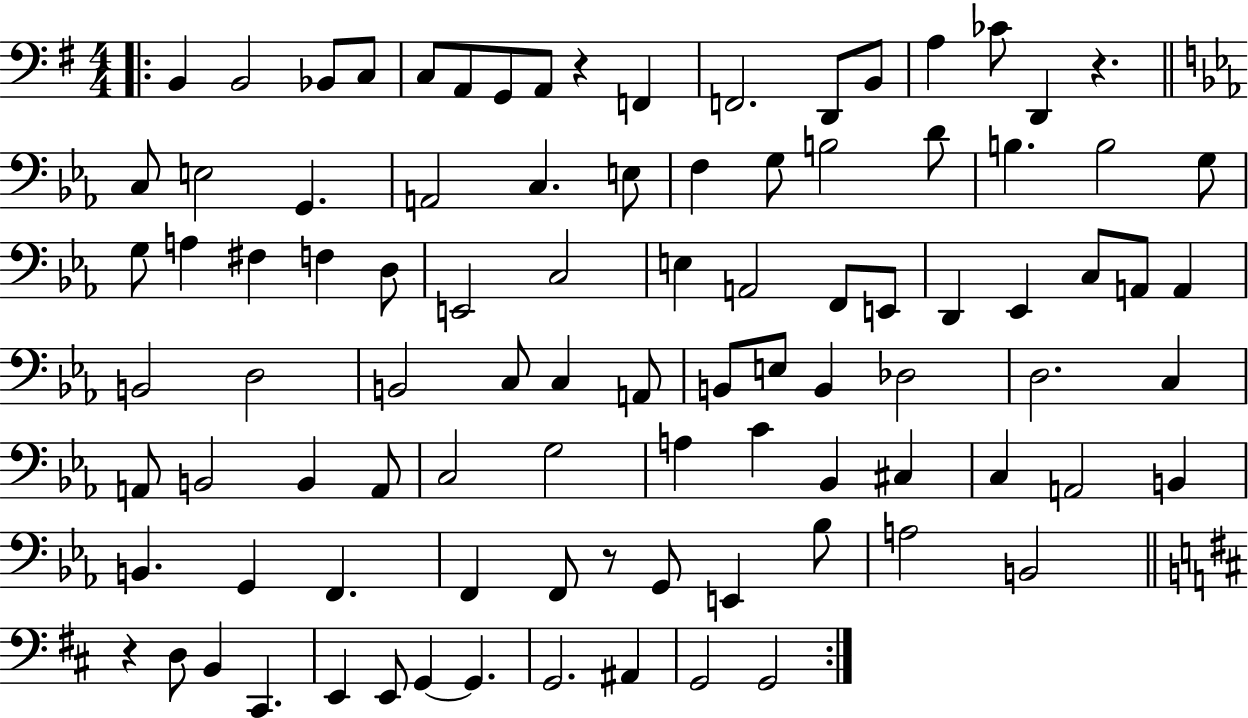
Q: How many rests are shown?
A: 4